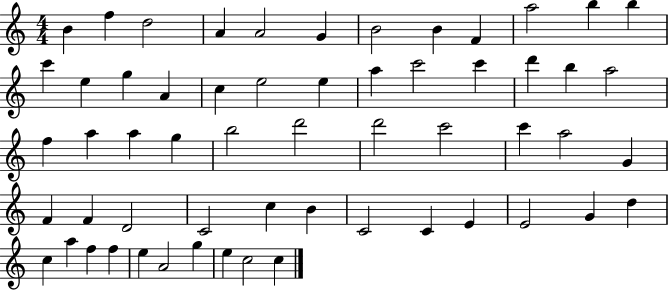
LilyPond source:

{
  \clef treble
  \numericTimeSignature
  \time 4/4
  \key c \major
  b'4 f''4 d''2 | a'4 a'2 g'4 | b'2 b'4 f'4 | a''2 b''4 b''4 | \break c'''4 e''4 g''4 a'4 | c''4 e''2 e''4 | a''4 c'''2 c'''4 | d'''4 b''4 a''2 | \break f''4 a''4 a''4 g''4 | b''2 d'''2 | d'''2 c'''2 | c'''4 a''2 g'4 | \break f'4 f'4 d'2 | c'2 c''4 b'4 | c'2 c'4 e'4 | e'2 g'4 d''4 | \break c''4 a''4 f''4 f''4 | e''4 a'2 g''4 | e''4 c''2 c''4 | \bar "|."
}